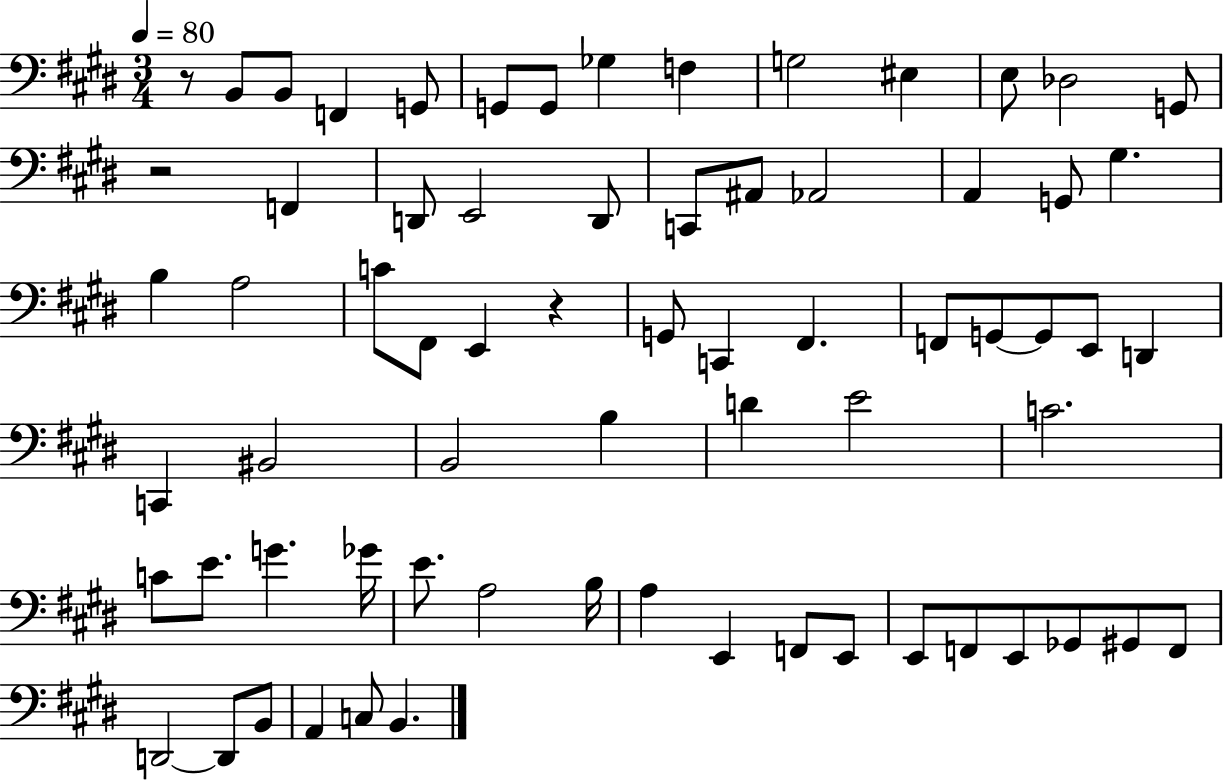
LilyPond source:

{
  \clef bass
  \numericTimeSignature
  \time 3/4
  \key e \major
  \tempo 4 = 80
  r8 b,8 b,8 f,4 g,8 | g,8 g,8 ges4 f4 | g2 eis4 | e8 des2 g,8 | \break r2 f,4 | d,8 e,2 d,8 | c,8 ais,8 aes,2 | a,4 g,8 gis4. | \break b4 a2 | c'8 fis,8 e,4 r4 | g,8 c,4 fis,4. | f,8 g,8~ g,8 e,8 d,4 | \break c,4 bis,2 | b,2 b4 | d'4 e'2 | c'2. | \break c'8 e'8. g'4. ges'16 | e'8. a2 b16 | a4 e,4 f,8 e,8 | e,8 f,8 e,8 ges,8 gis,8 f,8 | \break d,2~ d,8 b,8 | a,4 c8 b,4. | \bar "|."
}